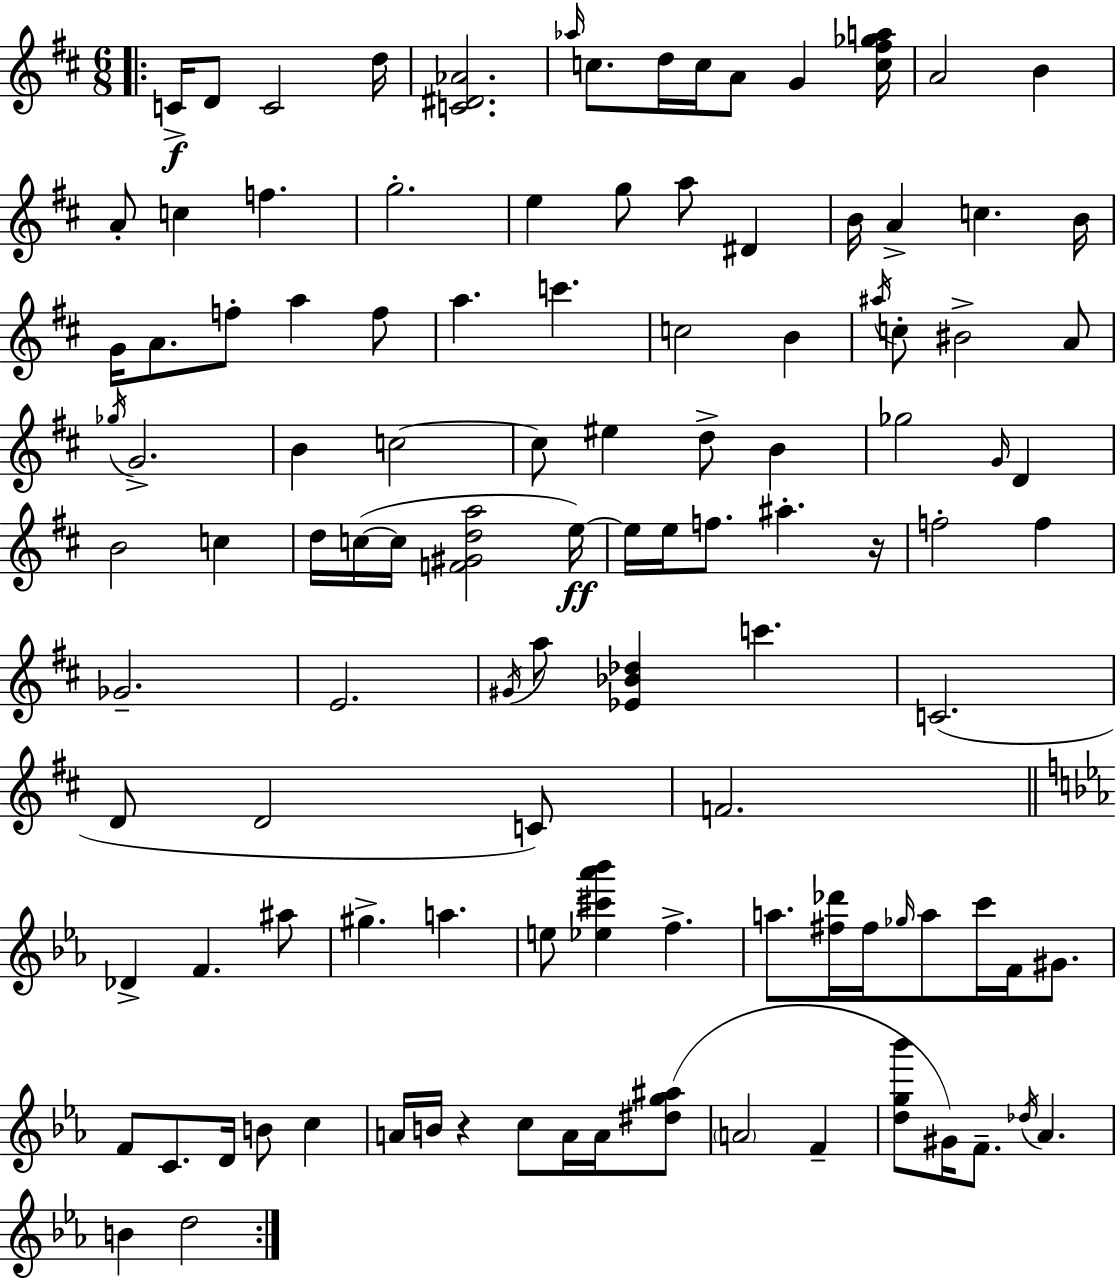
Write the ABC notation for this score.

X:1
T:
M:6/8
L:1/8
K:D
|: !f!!accent!=C/2 D =C4 d/2 | [=C^D_A]6 | {_a/2} =c3/2 d/2 =c/2 =A G2 [=cf_g=a]/2 | A4 B2 |
.A =c2 =f3 | .g6 | e2 g a ^D2 | B/2 !accent!A2 =c3 B/2 |
G/2 A3/2 .=f a2 =f | a3 =c'3 | =c4 B2 | {/^a/2} .=c !accent!^B4 =A |
{/_g/2} !accent!=G6 | B2 =c4- | =c ^e2 !accent!d B2 | _g4 {=G/2} D2 |
B4 =c2 | d/2 (=c/2- =c/2 [=F^Gda]4 !ff!e/2-) | e/2 e/2 =f3/2 .^a3 z/2 | .=f4 =f2 |
!tenuto!_G6 | E6 | {/^G/2} a [_E_B_d]2 =c'3 | (=C6 |
D D4 =C) | =F6 ||
K:Eb
!accent!_D2 F3 ^a | !accent!^g3 =a3 | =e [_e^c'a'b']2 !accent!f3 | =a3/2 [^f_d']/2 ^f/2 {_g/2} =a c'/2 =F/2 ^G3/2 |
F C3/2 D/2 =B c2 | =A/2 =B/2 z2 c =A/2 =A/2 ([^dg^a] | =A4 !tenuto!F2 | [dgb'] ^G/2) !tenuto!F3/2 {/_d/2} A3 |
=B2 d4 :|